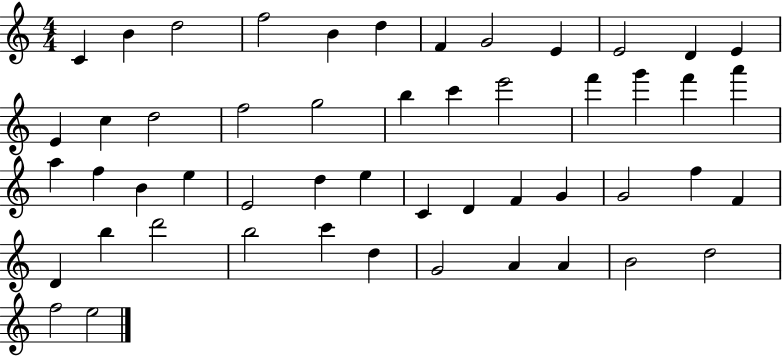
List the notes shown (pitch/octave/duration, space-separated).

C4/q B4/q D5/h F5/h B4/q D5/q F4/q G4/h E4/q E4/h D4/q E4/q E4/q C5/q D5/h F5/h G5/h B5/q C6/q E6/h F6/q G6/q F6/q A6/q A5/q F5/q B4/q E5/q E4/h D5/q E5/q C4/q D4/q F4/q G4/q G4/h F5/q F4/q D4/q B5/q D6/h B5/h C6/q D5/q G4/h A4/q A4/q B4/h D5/h F5/h E5/h